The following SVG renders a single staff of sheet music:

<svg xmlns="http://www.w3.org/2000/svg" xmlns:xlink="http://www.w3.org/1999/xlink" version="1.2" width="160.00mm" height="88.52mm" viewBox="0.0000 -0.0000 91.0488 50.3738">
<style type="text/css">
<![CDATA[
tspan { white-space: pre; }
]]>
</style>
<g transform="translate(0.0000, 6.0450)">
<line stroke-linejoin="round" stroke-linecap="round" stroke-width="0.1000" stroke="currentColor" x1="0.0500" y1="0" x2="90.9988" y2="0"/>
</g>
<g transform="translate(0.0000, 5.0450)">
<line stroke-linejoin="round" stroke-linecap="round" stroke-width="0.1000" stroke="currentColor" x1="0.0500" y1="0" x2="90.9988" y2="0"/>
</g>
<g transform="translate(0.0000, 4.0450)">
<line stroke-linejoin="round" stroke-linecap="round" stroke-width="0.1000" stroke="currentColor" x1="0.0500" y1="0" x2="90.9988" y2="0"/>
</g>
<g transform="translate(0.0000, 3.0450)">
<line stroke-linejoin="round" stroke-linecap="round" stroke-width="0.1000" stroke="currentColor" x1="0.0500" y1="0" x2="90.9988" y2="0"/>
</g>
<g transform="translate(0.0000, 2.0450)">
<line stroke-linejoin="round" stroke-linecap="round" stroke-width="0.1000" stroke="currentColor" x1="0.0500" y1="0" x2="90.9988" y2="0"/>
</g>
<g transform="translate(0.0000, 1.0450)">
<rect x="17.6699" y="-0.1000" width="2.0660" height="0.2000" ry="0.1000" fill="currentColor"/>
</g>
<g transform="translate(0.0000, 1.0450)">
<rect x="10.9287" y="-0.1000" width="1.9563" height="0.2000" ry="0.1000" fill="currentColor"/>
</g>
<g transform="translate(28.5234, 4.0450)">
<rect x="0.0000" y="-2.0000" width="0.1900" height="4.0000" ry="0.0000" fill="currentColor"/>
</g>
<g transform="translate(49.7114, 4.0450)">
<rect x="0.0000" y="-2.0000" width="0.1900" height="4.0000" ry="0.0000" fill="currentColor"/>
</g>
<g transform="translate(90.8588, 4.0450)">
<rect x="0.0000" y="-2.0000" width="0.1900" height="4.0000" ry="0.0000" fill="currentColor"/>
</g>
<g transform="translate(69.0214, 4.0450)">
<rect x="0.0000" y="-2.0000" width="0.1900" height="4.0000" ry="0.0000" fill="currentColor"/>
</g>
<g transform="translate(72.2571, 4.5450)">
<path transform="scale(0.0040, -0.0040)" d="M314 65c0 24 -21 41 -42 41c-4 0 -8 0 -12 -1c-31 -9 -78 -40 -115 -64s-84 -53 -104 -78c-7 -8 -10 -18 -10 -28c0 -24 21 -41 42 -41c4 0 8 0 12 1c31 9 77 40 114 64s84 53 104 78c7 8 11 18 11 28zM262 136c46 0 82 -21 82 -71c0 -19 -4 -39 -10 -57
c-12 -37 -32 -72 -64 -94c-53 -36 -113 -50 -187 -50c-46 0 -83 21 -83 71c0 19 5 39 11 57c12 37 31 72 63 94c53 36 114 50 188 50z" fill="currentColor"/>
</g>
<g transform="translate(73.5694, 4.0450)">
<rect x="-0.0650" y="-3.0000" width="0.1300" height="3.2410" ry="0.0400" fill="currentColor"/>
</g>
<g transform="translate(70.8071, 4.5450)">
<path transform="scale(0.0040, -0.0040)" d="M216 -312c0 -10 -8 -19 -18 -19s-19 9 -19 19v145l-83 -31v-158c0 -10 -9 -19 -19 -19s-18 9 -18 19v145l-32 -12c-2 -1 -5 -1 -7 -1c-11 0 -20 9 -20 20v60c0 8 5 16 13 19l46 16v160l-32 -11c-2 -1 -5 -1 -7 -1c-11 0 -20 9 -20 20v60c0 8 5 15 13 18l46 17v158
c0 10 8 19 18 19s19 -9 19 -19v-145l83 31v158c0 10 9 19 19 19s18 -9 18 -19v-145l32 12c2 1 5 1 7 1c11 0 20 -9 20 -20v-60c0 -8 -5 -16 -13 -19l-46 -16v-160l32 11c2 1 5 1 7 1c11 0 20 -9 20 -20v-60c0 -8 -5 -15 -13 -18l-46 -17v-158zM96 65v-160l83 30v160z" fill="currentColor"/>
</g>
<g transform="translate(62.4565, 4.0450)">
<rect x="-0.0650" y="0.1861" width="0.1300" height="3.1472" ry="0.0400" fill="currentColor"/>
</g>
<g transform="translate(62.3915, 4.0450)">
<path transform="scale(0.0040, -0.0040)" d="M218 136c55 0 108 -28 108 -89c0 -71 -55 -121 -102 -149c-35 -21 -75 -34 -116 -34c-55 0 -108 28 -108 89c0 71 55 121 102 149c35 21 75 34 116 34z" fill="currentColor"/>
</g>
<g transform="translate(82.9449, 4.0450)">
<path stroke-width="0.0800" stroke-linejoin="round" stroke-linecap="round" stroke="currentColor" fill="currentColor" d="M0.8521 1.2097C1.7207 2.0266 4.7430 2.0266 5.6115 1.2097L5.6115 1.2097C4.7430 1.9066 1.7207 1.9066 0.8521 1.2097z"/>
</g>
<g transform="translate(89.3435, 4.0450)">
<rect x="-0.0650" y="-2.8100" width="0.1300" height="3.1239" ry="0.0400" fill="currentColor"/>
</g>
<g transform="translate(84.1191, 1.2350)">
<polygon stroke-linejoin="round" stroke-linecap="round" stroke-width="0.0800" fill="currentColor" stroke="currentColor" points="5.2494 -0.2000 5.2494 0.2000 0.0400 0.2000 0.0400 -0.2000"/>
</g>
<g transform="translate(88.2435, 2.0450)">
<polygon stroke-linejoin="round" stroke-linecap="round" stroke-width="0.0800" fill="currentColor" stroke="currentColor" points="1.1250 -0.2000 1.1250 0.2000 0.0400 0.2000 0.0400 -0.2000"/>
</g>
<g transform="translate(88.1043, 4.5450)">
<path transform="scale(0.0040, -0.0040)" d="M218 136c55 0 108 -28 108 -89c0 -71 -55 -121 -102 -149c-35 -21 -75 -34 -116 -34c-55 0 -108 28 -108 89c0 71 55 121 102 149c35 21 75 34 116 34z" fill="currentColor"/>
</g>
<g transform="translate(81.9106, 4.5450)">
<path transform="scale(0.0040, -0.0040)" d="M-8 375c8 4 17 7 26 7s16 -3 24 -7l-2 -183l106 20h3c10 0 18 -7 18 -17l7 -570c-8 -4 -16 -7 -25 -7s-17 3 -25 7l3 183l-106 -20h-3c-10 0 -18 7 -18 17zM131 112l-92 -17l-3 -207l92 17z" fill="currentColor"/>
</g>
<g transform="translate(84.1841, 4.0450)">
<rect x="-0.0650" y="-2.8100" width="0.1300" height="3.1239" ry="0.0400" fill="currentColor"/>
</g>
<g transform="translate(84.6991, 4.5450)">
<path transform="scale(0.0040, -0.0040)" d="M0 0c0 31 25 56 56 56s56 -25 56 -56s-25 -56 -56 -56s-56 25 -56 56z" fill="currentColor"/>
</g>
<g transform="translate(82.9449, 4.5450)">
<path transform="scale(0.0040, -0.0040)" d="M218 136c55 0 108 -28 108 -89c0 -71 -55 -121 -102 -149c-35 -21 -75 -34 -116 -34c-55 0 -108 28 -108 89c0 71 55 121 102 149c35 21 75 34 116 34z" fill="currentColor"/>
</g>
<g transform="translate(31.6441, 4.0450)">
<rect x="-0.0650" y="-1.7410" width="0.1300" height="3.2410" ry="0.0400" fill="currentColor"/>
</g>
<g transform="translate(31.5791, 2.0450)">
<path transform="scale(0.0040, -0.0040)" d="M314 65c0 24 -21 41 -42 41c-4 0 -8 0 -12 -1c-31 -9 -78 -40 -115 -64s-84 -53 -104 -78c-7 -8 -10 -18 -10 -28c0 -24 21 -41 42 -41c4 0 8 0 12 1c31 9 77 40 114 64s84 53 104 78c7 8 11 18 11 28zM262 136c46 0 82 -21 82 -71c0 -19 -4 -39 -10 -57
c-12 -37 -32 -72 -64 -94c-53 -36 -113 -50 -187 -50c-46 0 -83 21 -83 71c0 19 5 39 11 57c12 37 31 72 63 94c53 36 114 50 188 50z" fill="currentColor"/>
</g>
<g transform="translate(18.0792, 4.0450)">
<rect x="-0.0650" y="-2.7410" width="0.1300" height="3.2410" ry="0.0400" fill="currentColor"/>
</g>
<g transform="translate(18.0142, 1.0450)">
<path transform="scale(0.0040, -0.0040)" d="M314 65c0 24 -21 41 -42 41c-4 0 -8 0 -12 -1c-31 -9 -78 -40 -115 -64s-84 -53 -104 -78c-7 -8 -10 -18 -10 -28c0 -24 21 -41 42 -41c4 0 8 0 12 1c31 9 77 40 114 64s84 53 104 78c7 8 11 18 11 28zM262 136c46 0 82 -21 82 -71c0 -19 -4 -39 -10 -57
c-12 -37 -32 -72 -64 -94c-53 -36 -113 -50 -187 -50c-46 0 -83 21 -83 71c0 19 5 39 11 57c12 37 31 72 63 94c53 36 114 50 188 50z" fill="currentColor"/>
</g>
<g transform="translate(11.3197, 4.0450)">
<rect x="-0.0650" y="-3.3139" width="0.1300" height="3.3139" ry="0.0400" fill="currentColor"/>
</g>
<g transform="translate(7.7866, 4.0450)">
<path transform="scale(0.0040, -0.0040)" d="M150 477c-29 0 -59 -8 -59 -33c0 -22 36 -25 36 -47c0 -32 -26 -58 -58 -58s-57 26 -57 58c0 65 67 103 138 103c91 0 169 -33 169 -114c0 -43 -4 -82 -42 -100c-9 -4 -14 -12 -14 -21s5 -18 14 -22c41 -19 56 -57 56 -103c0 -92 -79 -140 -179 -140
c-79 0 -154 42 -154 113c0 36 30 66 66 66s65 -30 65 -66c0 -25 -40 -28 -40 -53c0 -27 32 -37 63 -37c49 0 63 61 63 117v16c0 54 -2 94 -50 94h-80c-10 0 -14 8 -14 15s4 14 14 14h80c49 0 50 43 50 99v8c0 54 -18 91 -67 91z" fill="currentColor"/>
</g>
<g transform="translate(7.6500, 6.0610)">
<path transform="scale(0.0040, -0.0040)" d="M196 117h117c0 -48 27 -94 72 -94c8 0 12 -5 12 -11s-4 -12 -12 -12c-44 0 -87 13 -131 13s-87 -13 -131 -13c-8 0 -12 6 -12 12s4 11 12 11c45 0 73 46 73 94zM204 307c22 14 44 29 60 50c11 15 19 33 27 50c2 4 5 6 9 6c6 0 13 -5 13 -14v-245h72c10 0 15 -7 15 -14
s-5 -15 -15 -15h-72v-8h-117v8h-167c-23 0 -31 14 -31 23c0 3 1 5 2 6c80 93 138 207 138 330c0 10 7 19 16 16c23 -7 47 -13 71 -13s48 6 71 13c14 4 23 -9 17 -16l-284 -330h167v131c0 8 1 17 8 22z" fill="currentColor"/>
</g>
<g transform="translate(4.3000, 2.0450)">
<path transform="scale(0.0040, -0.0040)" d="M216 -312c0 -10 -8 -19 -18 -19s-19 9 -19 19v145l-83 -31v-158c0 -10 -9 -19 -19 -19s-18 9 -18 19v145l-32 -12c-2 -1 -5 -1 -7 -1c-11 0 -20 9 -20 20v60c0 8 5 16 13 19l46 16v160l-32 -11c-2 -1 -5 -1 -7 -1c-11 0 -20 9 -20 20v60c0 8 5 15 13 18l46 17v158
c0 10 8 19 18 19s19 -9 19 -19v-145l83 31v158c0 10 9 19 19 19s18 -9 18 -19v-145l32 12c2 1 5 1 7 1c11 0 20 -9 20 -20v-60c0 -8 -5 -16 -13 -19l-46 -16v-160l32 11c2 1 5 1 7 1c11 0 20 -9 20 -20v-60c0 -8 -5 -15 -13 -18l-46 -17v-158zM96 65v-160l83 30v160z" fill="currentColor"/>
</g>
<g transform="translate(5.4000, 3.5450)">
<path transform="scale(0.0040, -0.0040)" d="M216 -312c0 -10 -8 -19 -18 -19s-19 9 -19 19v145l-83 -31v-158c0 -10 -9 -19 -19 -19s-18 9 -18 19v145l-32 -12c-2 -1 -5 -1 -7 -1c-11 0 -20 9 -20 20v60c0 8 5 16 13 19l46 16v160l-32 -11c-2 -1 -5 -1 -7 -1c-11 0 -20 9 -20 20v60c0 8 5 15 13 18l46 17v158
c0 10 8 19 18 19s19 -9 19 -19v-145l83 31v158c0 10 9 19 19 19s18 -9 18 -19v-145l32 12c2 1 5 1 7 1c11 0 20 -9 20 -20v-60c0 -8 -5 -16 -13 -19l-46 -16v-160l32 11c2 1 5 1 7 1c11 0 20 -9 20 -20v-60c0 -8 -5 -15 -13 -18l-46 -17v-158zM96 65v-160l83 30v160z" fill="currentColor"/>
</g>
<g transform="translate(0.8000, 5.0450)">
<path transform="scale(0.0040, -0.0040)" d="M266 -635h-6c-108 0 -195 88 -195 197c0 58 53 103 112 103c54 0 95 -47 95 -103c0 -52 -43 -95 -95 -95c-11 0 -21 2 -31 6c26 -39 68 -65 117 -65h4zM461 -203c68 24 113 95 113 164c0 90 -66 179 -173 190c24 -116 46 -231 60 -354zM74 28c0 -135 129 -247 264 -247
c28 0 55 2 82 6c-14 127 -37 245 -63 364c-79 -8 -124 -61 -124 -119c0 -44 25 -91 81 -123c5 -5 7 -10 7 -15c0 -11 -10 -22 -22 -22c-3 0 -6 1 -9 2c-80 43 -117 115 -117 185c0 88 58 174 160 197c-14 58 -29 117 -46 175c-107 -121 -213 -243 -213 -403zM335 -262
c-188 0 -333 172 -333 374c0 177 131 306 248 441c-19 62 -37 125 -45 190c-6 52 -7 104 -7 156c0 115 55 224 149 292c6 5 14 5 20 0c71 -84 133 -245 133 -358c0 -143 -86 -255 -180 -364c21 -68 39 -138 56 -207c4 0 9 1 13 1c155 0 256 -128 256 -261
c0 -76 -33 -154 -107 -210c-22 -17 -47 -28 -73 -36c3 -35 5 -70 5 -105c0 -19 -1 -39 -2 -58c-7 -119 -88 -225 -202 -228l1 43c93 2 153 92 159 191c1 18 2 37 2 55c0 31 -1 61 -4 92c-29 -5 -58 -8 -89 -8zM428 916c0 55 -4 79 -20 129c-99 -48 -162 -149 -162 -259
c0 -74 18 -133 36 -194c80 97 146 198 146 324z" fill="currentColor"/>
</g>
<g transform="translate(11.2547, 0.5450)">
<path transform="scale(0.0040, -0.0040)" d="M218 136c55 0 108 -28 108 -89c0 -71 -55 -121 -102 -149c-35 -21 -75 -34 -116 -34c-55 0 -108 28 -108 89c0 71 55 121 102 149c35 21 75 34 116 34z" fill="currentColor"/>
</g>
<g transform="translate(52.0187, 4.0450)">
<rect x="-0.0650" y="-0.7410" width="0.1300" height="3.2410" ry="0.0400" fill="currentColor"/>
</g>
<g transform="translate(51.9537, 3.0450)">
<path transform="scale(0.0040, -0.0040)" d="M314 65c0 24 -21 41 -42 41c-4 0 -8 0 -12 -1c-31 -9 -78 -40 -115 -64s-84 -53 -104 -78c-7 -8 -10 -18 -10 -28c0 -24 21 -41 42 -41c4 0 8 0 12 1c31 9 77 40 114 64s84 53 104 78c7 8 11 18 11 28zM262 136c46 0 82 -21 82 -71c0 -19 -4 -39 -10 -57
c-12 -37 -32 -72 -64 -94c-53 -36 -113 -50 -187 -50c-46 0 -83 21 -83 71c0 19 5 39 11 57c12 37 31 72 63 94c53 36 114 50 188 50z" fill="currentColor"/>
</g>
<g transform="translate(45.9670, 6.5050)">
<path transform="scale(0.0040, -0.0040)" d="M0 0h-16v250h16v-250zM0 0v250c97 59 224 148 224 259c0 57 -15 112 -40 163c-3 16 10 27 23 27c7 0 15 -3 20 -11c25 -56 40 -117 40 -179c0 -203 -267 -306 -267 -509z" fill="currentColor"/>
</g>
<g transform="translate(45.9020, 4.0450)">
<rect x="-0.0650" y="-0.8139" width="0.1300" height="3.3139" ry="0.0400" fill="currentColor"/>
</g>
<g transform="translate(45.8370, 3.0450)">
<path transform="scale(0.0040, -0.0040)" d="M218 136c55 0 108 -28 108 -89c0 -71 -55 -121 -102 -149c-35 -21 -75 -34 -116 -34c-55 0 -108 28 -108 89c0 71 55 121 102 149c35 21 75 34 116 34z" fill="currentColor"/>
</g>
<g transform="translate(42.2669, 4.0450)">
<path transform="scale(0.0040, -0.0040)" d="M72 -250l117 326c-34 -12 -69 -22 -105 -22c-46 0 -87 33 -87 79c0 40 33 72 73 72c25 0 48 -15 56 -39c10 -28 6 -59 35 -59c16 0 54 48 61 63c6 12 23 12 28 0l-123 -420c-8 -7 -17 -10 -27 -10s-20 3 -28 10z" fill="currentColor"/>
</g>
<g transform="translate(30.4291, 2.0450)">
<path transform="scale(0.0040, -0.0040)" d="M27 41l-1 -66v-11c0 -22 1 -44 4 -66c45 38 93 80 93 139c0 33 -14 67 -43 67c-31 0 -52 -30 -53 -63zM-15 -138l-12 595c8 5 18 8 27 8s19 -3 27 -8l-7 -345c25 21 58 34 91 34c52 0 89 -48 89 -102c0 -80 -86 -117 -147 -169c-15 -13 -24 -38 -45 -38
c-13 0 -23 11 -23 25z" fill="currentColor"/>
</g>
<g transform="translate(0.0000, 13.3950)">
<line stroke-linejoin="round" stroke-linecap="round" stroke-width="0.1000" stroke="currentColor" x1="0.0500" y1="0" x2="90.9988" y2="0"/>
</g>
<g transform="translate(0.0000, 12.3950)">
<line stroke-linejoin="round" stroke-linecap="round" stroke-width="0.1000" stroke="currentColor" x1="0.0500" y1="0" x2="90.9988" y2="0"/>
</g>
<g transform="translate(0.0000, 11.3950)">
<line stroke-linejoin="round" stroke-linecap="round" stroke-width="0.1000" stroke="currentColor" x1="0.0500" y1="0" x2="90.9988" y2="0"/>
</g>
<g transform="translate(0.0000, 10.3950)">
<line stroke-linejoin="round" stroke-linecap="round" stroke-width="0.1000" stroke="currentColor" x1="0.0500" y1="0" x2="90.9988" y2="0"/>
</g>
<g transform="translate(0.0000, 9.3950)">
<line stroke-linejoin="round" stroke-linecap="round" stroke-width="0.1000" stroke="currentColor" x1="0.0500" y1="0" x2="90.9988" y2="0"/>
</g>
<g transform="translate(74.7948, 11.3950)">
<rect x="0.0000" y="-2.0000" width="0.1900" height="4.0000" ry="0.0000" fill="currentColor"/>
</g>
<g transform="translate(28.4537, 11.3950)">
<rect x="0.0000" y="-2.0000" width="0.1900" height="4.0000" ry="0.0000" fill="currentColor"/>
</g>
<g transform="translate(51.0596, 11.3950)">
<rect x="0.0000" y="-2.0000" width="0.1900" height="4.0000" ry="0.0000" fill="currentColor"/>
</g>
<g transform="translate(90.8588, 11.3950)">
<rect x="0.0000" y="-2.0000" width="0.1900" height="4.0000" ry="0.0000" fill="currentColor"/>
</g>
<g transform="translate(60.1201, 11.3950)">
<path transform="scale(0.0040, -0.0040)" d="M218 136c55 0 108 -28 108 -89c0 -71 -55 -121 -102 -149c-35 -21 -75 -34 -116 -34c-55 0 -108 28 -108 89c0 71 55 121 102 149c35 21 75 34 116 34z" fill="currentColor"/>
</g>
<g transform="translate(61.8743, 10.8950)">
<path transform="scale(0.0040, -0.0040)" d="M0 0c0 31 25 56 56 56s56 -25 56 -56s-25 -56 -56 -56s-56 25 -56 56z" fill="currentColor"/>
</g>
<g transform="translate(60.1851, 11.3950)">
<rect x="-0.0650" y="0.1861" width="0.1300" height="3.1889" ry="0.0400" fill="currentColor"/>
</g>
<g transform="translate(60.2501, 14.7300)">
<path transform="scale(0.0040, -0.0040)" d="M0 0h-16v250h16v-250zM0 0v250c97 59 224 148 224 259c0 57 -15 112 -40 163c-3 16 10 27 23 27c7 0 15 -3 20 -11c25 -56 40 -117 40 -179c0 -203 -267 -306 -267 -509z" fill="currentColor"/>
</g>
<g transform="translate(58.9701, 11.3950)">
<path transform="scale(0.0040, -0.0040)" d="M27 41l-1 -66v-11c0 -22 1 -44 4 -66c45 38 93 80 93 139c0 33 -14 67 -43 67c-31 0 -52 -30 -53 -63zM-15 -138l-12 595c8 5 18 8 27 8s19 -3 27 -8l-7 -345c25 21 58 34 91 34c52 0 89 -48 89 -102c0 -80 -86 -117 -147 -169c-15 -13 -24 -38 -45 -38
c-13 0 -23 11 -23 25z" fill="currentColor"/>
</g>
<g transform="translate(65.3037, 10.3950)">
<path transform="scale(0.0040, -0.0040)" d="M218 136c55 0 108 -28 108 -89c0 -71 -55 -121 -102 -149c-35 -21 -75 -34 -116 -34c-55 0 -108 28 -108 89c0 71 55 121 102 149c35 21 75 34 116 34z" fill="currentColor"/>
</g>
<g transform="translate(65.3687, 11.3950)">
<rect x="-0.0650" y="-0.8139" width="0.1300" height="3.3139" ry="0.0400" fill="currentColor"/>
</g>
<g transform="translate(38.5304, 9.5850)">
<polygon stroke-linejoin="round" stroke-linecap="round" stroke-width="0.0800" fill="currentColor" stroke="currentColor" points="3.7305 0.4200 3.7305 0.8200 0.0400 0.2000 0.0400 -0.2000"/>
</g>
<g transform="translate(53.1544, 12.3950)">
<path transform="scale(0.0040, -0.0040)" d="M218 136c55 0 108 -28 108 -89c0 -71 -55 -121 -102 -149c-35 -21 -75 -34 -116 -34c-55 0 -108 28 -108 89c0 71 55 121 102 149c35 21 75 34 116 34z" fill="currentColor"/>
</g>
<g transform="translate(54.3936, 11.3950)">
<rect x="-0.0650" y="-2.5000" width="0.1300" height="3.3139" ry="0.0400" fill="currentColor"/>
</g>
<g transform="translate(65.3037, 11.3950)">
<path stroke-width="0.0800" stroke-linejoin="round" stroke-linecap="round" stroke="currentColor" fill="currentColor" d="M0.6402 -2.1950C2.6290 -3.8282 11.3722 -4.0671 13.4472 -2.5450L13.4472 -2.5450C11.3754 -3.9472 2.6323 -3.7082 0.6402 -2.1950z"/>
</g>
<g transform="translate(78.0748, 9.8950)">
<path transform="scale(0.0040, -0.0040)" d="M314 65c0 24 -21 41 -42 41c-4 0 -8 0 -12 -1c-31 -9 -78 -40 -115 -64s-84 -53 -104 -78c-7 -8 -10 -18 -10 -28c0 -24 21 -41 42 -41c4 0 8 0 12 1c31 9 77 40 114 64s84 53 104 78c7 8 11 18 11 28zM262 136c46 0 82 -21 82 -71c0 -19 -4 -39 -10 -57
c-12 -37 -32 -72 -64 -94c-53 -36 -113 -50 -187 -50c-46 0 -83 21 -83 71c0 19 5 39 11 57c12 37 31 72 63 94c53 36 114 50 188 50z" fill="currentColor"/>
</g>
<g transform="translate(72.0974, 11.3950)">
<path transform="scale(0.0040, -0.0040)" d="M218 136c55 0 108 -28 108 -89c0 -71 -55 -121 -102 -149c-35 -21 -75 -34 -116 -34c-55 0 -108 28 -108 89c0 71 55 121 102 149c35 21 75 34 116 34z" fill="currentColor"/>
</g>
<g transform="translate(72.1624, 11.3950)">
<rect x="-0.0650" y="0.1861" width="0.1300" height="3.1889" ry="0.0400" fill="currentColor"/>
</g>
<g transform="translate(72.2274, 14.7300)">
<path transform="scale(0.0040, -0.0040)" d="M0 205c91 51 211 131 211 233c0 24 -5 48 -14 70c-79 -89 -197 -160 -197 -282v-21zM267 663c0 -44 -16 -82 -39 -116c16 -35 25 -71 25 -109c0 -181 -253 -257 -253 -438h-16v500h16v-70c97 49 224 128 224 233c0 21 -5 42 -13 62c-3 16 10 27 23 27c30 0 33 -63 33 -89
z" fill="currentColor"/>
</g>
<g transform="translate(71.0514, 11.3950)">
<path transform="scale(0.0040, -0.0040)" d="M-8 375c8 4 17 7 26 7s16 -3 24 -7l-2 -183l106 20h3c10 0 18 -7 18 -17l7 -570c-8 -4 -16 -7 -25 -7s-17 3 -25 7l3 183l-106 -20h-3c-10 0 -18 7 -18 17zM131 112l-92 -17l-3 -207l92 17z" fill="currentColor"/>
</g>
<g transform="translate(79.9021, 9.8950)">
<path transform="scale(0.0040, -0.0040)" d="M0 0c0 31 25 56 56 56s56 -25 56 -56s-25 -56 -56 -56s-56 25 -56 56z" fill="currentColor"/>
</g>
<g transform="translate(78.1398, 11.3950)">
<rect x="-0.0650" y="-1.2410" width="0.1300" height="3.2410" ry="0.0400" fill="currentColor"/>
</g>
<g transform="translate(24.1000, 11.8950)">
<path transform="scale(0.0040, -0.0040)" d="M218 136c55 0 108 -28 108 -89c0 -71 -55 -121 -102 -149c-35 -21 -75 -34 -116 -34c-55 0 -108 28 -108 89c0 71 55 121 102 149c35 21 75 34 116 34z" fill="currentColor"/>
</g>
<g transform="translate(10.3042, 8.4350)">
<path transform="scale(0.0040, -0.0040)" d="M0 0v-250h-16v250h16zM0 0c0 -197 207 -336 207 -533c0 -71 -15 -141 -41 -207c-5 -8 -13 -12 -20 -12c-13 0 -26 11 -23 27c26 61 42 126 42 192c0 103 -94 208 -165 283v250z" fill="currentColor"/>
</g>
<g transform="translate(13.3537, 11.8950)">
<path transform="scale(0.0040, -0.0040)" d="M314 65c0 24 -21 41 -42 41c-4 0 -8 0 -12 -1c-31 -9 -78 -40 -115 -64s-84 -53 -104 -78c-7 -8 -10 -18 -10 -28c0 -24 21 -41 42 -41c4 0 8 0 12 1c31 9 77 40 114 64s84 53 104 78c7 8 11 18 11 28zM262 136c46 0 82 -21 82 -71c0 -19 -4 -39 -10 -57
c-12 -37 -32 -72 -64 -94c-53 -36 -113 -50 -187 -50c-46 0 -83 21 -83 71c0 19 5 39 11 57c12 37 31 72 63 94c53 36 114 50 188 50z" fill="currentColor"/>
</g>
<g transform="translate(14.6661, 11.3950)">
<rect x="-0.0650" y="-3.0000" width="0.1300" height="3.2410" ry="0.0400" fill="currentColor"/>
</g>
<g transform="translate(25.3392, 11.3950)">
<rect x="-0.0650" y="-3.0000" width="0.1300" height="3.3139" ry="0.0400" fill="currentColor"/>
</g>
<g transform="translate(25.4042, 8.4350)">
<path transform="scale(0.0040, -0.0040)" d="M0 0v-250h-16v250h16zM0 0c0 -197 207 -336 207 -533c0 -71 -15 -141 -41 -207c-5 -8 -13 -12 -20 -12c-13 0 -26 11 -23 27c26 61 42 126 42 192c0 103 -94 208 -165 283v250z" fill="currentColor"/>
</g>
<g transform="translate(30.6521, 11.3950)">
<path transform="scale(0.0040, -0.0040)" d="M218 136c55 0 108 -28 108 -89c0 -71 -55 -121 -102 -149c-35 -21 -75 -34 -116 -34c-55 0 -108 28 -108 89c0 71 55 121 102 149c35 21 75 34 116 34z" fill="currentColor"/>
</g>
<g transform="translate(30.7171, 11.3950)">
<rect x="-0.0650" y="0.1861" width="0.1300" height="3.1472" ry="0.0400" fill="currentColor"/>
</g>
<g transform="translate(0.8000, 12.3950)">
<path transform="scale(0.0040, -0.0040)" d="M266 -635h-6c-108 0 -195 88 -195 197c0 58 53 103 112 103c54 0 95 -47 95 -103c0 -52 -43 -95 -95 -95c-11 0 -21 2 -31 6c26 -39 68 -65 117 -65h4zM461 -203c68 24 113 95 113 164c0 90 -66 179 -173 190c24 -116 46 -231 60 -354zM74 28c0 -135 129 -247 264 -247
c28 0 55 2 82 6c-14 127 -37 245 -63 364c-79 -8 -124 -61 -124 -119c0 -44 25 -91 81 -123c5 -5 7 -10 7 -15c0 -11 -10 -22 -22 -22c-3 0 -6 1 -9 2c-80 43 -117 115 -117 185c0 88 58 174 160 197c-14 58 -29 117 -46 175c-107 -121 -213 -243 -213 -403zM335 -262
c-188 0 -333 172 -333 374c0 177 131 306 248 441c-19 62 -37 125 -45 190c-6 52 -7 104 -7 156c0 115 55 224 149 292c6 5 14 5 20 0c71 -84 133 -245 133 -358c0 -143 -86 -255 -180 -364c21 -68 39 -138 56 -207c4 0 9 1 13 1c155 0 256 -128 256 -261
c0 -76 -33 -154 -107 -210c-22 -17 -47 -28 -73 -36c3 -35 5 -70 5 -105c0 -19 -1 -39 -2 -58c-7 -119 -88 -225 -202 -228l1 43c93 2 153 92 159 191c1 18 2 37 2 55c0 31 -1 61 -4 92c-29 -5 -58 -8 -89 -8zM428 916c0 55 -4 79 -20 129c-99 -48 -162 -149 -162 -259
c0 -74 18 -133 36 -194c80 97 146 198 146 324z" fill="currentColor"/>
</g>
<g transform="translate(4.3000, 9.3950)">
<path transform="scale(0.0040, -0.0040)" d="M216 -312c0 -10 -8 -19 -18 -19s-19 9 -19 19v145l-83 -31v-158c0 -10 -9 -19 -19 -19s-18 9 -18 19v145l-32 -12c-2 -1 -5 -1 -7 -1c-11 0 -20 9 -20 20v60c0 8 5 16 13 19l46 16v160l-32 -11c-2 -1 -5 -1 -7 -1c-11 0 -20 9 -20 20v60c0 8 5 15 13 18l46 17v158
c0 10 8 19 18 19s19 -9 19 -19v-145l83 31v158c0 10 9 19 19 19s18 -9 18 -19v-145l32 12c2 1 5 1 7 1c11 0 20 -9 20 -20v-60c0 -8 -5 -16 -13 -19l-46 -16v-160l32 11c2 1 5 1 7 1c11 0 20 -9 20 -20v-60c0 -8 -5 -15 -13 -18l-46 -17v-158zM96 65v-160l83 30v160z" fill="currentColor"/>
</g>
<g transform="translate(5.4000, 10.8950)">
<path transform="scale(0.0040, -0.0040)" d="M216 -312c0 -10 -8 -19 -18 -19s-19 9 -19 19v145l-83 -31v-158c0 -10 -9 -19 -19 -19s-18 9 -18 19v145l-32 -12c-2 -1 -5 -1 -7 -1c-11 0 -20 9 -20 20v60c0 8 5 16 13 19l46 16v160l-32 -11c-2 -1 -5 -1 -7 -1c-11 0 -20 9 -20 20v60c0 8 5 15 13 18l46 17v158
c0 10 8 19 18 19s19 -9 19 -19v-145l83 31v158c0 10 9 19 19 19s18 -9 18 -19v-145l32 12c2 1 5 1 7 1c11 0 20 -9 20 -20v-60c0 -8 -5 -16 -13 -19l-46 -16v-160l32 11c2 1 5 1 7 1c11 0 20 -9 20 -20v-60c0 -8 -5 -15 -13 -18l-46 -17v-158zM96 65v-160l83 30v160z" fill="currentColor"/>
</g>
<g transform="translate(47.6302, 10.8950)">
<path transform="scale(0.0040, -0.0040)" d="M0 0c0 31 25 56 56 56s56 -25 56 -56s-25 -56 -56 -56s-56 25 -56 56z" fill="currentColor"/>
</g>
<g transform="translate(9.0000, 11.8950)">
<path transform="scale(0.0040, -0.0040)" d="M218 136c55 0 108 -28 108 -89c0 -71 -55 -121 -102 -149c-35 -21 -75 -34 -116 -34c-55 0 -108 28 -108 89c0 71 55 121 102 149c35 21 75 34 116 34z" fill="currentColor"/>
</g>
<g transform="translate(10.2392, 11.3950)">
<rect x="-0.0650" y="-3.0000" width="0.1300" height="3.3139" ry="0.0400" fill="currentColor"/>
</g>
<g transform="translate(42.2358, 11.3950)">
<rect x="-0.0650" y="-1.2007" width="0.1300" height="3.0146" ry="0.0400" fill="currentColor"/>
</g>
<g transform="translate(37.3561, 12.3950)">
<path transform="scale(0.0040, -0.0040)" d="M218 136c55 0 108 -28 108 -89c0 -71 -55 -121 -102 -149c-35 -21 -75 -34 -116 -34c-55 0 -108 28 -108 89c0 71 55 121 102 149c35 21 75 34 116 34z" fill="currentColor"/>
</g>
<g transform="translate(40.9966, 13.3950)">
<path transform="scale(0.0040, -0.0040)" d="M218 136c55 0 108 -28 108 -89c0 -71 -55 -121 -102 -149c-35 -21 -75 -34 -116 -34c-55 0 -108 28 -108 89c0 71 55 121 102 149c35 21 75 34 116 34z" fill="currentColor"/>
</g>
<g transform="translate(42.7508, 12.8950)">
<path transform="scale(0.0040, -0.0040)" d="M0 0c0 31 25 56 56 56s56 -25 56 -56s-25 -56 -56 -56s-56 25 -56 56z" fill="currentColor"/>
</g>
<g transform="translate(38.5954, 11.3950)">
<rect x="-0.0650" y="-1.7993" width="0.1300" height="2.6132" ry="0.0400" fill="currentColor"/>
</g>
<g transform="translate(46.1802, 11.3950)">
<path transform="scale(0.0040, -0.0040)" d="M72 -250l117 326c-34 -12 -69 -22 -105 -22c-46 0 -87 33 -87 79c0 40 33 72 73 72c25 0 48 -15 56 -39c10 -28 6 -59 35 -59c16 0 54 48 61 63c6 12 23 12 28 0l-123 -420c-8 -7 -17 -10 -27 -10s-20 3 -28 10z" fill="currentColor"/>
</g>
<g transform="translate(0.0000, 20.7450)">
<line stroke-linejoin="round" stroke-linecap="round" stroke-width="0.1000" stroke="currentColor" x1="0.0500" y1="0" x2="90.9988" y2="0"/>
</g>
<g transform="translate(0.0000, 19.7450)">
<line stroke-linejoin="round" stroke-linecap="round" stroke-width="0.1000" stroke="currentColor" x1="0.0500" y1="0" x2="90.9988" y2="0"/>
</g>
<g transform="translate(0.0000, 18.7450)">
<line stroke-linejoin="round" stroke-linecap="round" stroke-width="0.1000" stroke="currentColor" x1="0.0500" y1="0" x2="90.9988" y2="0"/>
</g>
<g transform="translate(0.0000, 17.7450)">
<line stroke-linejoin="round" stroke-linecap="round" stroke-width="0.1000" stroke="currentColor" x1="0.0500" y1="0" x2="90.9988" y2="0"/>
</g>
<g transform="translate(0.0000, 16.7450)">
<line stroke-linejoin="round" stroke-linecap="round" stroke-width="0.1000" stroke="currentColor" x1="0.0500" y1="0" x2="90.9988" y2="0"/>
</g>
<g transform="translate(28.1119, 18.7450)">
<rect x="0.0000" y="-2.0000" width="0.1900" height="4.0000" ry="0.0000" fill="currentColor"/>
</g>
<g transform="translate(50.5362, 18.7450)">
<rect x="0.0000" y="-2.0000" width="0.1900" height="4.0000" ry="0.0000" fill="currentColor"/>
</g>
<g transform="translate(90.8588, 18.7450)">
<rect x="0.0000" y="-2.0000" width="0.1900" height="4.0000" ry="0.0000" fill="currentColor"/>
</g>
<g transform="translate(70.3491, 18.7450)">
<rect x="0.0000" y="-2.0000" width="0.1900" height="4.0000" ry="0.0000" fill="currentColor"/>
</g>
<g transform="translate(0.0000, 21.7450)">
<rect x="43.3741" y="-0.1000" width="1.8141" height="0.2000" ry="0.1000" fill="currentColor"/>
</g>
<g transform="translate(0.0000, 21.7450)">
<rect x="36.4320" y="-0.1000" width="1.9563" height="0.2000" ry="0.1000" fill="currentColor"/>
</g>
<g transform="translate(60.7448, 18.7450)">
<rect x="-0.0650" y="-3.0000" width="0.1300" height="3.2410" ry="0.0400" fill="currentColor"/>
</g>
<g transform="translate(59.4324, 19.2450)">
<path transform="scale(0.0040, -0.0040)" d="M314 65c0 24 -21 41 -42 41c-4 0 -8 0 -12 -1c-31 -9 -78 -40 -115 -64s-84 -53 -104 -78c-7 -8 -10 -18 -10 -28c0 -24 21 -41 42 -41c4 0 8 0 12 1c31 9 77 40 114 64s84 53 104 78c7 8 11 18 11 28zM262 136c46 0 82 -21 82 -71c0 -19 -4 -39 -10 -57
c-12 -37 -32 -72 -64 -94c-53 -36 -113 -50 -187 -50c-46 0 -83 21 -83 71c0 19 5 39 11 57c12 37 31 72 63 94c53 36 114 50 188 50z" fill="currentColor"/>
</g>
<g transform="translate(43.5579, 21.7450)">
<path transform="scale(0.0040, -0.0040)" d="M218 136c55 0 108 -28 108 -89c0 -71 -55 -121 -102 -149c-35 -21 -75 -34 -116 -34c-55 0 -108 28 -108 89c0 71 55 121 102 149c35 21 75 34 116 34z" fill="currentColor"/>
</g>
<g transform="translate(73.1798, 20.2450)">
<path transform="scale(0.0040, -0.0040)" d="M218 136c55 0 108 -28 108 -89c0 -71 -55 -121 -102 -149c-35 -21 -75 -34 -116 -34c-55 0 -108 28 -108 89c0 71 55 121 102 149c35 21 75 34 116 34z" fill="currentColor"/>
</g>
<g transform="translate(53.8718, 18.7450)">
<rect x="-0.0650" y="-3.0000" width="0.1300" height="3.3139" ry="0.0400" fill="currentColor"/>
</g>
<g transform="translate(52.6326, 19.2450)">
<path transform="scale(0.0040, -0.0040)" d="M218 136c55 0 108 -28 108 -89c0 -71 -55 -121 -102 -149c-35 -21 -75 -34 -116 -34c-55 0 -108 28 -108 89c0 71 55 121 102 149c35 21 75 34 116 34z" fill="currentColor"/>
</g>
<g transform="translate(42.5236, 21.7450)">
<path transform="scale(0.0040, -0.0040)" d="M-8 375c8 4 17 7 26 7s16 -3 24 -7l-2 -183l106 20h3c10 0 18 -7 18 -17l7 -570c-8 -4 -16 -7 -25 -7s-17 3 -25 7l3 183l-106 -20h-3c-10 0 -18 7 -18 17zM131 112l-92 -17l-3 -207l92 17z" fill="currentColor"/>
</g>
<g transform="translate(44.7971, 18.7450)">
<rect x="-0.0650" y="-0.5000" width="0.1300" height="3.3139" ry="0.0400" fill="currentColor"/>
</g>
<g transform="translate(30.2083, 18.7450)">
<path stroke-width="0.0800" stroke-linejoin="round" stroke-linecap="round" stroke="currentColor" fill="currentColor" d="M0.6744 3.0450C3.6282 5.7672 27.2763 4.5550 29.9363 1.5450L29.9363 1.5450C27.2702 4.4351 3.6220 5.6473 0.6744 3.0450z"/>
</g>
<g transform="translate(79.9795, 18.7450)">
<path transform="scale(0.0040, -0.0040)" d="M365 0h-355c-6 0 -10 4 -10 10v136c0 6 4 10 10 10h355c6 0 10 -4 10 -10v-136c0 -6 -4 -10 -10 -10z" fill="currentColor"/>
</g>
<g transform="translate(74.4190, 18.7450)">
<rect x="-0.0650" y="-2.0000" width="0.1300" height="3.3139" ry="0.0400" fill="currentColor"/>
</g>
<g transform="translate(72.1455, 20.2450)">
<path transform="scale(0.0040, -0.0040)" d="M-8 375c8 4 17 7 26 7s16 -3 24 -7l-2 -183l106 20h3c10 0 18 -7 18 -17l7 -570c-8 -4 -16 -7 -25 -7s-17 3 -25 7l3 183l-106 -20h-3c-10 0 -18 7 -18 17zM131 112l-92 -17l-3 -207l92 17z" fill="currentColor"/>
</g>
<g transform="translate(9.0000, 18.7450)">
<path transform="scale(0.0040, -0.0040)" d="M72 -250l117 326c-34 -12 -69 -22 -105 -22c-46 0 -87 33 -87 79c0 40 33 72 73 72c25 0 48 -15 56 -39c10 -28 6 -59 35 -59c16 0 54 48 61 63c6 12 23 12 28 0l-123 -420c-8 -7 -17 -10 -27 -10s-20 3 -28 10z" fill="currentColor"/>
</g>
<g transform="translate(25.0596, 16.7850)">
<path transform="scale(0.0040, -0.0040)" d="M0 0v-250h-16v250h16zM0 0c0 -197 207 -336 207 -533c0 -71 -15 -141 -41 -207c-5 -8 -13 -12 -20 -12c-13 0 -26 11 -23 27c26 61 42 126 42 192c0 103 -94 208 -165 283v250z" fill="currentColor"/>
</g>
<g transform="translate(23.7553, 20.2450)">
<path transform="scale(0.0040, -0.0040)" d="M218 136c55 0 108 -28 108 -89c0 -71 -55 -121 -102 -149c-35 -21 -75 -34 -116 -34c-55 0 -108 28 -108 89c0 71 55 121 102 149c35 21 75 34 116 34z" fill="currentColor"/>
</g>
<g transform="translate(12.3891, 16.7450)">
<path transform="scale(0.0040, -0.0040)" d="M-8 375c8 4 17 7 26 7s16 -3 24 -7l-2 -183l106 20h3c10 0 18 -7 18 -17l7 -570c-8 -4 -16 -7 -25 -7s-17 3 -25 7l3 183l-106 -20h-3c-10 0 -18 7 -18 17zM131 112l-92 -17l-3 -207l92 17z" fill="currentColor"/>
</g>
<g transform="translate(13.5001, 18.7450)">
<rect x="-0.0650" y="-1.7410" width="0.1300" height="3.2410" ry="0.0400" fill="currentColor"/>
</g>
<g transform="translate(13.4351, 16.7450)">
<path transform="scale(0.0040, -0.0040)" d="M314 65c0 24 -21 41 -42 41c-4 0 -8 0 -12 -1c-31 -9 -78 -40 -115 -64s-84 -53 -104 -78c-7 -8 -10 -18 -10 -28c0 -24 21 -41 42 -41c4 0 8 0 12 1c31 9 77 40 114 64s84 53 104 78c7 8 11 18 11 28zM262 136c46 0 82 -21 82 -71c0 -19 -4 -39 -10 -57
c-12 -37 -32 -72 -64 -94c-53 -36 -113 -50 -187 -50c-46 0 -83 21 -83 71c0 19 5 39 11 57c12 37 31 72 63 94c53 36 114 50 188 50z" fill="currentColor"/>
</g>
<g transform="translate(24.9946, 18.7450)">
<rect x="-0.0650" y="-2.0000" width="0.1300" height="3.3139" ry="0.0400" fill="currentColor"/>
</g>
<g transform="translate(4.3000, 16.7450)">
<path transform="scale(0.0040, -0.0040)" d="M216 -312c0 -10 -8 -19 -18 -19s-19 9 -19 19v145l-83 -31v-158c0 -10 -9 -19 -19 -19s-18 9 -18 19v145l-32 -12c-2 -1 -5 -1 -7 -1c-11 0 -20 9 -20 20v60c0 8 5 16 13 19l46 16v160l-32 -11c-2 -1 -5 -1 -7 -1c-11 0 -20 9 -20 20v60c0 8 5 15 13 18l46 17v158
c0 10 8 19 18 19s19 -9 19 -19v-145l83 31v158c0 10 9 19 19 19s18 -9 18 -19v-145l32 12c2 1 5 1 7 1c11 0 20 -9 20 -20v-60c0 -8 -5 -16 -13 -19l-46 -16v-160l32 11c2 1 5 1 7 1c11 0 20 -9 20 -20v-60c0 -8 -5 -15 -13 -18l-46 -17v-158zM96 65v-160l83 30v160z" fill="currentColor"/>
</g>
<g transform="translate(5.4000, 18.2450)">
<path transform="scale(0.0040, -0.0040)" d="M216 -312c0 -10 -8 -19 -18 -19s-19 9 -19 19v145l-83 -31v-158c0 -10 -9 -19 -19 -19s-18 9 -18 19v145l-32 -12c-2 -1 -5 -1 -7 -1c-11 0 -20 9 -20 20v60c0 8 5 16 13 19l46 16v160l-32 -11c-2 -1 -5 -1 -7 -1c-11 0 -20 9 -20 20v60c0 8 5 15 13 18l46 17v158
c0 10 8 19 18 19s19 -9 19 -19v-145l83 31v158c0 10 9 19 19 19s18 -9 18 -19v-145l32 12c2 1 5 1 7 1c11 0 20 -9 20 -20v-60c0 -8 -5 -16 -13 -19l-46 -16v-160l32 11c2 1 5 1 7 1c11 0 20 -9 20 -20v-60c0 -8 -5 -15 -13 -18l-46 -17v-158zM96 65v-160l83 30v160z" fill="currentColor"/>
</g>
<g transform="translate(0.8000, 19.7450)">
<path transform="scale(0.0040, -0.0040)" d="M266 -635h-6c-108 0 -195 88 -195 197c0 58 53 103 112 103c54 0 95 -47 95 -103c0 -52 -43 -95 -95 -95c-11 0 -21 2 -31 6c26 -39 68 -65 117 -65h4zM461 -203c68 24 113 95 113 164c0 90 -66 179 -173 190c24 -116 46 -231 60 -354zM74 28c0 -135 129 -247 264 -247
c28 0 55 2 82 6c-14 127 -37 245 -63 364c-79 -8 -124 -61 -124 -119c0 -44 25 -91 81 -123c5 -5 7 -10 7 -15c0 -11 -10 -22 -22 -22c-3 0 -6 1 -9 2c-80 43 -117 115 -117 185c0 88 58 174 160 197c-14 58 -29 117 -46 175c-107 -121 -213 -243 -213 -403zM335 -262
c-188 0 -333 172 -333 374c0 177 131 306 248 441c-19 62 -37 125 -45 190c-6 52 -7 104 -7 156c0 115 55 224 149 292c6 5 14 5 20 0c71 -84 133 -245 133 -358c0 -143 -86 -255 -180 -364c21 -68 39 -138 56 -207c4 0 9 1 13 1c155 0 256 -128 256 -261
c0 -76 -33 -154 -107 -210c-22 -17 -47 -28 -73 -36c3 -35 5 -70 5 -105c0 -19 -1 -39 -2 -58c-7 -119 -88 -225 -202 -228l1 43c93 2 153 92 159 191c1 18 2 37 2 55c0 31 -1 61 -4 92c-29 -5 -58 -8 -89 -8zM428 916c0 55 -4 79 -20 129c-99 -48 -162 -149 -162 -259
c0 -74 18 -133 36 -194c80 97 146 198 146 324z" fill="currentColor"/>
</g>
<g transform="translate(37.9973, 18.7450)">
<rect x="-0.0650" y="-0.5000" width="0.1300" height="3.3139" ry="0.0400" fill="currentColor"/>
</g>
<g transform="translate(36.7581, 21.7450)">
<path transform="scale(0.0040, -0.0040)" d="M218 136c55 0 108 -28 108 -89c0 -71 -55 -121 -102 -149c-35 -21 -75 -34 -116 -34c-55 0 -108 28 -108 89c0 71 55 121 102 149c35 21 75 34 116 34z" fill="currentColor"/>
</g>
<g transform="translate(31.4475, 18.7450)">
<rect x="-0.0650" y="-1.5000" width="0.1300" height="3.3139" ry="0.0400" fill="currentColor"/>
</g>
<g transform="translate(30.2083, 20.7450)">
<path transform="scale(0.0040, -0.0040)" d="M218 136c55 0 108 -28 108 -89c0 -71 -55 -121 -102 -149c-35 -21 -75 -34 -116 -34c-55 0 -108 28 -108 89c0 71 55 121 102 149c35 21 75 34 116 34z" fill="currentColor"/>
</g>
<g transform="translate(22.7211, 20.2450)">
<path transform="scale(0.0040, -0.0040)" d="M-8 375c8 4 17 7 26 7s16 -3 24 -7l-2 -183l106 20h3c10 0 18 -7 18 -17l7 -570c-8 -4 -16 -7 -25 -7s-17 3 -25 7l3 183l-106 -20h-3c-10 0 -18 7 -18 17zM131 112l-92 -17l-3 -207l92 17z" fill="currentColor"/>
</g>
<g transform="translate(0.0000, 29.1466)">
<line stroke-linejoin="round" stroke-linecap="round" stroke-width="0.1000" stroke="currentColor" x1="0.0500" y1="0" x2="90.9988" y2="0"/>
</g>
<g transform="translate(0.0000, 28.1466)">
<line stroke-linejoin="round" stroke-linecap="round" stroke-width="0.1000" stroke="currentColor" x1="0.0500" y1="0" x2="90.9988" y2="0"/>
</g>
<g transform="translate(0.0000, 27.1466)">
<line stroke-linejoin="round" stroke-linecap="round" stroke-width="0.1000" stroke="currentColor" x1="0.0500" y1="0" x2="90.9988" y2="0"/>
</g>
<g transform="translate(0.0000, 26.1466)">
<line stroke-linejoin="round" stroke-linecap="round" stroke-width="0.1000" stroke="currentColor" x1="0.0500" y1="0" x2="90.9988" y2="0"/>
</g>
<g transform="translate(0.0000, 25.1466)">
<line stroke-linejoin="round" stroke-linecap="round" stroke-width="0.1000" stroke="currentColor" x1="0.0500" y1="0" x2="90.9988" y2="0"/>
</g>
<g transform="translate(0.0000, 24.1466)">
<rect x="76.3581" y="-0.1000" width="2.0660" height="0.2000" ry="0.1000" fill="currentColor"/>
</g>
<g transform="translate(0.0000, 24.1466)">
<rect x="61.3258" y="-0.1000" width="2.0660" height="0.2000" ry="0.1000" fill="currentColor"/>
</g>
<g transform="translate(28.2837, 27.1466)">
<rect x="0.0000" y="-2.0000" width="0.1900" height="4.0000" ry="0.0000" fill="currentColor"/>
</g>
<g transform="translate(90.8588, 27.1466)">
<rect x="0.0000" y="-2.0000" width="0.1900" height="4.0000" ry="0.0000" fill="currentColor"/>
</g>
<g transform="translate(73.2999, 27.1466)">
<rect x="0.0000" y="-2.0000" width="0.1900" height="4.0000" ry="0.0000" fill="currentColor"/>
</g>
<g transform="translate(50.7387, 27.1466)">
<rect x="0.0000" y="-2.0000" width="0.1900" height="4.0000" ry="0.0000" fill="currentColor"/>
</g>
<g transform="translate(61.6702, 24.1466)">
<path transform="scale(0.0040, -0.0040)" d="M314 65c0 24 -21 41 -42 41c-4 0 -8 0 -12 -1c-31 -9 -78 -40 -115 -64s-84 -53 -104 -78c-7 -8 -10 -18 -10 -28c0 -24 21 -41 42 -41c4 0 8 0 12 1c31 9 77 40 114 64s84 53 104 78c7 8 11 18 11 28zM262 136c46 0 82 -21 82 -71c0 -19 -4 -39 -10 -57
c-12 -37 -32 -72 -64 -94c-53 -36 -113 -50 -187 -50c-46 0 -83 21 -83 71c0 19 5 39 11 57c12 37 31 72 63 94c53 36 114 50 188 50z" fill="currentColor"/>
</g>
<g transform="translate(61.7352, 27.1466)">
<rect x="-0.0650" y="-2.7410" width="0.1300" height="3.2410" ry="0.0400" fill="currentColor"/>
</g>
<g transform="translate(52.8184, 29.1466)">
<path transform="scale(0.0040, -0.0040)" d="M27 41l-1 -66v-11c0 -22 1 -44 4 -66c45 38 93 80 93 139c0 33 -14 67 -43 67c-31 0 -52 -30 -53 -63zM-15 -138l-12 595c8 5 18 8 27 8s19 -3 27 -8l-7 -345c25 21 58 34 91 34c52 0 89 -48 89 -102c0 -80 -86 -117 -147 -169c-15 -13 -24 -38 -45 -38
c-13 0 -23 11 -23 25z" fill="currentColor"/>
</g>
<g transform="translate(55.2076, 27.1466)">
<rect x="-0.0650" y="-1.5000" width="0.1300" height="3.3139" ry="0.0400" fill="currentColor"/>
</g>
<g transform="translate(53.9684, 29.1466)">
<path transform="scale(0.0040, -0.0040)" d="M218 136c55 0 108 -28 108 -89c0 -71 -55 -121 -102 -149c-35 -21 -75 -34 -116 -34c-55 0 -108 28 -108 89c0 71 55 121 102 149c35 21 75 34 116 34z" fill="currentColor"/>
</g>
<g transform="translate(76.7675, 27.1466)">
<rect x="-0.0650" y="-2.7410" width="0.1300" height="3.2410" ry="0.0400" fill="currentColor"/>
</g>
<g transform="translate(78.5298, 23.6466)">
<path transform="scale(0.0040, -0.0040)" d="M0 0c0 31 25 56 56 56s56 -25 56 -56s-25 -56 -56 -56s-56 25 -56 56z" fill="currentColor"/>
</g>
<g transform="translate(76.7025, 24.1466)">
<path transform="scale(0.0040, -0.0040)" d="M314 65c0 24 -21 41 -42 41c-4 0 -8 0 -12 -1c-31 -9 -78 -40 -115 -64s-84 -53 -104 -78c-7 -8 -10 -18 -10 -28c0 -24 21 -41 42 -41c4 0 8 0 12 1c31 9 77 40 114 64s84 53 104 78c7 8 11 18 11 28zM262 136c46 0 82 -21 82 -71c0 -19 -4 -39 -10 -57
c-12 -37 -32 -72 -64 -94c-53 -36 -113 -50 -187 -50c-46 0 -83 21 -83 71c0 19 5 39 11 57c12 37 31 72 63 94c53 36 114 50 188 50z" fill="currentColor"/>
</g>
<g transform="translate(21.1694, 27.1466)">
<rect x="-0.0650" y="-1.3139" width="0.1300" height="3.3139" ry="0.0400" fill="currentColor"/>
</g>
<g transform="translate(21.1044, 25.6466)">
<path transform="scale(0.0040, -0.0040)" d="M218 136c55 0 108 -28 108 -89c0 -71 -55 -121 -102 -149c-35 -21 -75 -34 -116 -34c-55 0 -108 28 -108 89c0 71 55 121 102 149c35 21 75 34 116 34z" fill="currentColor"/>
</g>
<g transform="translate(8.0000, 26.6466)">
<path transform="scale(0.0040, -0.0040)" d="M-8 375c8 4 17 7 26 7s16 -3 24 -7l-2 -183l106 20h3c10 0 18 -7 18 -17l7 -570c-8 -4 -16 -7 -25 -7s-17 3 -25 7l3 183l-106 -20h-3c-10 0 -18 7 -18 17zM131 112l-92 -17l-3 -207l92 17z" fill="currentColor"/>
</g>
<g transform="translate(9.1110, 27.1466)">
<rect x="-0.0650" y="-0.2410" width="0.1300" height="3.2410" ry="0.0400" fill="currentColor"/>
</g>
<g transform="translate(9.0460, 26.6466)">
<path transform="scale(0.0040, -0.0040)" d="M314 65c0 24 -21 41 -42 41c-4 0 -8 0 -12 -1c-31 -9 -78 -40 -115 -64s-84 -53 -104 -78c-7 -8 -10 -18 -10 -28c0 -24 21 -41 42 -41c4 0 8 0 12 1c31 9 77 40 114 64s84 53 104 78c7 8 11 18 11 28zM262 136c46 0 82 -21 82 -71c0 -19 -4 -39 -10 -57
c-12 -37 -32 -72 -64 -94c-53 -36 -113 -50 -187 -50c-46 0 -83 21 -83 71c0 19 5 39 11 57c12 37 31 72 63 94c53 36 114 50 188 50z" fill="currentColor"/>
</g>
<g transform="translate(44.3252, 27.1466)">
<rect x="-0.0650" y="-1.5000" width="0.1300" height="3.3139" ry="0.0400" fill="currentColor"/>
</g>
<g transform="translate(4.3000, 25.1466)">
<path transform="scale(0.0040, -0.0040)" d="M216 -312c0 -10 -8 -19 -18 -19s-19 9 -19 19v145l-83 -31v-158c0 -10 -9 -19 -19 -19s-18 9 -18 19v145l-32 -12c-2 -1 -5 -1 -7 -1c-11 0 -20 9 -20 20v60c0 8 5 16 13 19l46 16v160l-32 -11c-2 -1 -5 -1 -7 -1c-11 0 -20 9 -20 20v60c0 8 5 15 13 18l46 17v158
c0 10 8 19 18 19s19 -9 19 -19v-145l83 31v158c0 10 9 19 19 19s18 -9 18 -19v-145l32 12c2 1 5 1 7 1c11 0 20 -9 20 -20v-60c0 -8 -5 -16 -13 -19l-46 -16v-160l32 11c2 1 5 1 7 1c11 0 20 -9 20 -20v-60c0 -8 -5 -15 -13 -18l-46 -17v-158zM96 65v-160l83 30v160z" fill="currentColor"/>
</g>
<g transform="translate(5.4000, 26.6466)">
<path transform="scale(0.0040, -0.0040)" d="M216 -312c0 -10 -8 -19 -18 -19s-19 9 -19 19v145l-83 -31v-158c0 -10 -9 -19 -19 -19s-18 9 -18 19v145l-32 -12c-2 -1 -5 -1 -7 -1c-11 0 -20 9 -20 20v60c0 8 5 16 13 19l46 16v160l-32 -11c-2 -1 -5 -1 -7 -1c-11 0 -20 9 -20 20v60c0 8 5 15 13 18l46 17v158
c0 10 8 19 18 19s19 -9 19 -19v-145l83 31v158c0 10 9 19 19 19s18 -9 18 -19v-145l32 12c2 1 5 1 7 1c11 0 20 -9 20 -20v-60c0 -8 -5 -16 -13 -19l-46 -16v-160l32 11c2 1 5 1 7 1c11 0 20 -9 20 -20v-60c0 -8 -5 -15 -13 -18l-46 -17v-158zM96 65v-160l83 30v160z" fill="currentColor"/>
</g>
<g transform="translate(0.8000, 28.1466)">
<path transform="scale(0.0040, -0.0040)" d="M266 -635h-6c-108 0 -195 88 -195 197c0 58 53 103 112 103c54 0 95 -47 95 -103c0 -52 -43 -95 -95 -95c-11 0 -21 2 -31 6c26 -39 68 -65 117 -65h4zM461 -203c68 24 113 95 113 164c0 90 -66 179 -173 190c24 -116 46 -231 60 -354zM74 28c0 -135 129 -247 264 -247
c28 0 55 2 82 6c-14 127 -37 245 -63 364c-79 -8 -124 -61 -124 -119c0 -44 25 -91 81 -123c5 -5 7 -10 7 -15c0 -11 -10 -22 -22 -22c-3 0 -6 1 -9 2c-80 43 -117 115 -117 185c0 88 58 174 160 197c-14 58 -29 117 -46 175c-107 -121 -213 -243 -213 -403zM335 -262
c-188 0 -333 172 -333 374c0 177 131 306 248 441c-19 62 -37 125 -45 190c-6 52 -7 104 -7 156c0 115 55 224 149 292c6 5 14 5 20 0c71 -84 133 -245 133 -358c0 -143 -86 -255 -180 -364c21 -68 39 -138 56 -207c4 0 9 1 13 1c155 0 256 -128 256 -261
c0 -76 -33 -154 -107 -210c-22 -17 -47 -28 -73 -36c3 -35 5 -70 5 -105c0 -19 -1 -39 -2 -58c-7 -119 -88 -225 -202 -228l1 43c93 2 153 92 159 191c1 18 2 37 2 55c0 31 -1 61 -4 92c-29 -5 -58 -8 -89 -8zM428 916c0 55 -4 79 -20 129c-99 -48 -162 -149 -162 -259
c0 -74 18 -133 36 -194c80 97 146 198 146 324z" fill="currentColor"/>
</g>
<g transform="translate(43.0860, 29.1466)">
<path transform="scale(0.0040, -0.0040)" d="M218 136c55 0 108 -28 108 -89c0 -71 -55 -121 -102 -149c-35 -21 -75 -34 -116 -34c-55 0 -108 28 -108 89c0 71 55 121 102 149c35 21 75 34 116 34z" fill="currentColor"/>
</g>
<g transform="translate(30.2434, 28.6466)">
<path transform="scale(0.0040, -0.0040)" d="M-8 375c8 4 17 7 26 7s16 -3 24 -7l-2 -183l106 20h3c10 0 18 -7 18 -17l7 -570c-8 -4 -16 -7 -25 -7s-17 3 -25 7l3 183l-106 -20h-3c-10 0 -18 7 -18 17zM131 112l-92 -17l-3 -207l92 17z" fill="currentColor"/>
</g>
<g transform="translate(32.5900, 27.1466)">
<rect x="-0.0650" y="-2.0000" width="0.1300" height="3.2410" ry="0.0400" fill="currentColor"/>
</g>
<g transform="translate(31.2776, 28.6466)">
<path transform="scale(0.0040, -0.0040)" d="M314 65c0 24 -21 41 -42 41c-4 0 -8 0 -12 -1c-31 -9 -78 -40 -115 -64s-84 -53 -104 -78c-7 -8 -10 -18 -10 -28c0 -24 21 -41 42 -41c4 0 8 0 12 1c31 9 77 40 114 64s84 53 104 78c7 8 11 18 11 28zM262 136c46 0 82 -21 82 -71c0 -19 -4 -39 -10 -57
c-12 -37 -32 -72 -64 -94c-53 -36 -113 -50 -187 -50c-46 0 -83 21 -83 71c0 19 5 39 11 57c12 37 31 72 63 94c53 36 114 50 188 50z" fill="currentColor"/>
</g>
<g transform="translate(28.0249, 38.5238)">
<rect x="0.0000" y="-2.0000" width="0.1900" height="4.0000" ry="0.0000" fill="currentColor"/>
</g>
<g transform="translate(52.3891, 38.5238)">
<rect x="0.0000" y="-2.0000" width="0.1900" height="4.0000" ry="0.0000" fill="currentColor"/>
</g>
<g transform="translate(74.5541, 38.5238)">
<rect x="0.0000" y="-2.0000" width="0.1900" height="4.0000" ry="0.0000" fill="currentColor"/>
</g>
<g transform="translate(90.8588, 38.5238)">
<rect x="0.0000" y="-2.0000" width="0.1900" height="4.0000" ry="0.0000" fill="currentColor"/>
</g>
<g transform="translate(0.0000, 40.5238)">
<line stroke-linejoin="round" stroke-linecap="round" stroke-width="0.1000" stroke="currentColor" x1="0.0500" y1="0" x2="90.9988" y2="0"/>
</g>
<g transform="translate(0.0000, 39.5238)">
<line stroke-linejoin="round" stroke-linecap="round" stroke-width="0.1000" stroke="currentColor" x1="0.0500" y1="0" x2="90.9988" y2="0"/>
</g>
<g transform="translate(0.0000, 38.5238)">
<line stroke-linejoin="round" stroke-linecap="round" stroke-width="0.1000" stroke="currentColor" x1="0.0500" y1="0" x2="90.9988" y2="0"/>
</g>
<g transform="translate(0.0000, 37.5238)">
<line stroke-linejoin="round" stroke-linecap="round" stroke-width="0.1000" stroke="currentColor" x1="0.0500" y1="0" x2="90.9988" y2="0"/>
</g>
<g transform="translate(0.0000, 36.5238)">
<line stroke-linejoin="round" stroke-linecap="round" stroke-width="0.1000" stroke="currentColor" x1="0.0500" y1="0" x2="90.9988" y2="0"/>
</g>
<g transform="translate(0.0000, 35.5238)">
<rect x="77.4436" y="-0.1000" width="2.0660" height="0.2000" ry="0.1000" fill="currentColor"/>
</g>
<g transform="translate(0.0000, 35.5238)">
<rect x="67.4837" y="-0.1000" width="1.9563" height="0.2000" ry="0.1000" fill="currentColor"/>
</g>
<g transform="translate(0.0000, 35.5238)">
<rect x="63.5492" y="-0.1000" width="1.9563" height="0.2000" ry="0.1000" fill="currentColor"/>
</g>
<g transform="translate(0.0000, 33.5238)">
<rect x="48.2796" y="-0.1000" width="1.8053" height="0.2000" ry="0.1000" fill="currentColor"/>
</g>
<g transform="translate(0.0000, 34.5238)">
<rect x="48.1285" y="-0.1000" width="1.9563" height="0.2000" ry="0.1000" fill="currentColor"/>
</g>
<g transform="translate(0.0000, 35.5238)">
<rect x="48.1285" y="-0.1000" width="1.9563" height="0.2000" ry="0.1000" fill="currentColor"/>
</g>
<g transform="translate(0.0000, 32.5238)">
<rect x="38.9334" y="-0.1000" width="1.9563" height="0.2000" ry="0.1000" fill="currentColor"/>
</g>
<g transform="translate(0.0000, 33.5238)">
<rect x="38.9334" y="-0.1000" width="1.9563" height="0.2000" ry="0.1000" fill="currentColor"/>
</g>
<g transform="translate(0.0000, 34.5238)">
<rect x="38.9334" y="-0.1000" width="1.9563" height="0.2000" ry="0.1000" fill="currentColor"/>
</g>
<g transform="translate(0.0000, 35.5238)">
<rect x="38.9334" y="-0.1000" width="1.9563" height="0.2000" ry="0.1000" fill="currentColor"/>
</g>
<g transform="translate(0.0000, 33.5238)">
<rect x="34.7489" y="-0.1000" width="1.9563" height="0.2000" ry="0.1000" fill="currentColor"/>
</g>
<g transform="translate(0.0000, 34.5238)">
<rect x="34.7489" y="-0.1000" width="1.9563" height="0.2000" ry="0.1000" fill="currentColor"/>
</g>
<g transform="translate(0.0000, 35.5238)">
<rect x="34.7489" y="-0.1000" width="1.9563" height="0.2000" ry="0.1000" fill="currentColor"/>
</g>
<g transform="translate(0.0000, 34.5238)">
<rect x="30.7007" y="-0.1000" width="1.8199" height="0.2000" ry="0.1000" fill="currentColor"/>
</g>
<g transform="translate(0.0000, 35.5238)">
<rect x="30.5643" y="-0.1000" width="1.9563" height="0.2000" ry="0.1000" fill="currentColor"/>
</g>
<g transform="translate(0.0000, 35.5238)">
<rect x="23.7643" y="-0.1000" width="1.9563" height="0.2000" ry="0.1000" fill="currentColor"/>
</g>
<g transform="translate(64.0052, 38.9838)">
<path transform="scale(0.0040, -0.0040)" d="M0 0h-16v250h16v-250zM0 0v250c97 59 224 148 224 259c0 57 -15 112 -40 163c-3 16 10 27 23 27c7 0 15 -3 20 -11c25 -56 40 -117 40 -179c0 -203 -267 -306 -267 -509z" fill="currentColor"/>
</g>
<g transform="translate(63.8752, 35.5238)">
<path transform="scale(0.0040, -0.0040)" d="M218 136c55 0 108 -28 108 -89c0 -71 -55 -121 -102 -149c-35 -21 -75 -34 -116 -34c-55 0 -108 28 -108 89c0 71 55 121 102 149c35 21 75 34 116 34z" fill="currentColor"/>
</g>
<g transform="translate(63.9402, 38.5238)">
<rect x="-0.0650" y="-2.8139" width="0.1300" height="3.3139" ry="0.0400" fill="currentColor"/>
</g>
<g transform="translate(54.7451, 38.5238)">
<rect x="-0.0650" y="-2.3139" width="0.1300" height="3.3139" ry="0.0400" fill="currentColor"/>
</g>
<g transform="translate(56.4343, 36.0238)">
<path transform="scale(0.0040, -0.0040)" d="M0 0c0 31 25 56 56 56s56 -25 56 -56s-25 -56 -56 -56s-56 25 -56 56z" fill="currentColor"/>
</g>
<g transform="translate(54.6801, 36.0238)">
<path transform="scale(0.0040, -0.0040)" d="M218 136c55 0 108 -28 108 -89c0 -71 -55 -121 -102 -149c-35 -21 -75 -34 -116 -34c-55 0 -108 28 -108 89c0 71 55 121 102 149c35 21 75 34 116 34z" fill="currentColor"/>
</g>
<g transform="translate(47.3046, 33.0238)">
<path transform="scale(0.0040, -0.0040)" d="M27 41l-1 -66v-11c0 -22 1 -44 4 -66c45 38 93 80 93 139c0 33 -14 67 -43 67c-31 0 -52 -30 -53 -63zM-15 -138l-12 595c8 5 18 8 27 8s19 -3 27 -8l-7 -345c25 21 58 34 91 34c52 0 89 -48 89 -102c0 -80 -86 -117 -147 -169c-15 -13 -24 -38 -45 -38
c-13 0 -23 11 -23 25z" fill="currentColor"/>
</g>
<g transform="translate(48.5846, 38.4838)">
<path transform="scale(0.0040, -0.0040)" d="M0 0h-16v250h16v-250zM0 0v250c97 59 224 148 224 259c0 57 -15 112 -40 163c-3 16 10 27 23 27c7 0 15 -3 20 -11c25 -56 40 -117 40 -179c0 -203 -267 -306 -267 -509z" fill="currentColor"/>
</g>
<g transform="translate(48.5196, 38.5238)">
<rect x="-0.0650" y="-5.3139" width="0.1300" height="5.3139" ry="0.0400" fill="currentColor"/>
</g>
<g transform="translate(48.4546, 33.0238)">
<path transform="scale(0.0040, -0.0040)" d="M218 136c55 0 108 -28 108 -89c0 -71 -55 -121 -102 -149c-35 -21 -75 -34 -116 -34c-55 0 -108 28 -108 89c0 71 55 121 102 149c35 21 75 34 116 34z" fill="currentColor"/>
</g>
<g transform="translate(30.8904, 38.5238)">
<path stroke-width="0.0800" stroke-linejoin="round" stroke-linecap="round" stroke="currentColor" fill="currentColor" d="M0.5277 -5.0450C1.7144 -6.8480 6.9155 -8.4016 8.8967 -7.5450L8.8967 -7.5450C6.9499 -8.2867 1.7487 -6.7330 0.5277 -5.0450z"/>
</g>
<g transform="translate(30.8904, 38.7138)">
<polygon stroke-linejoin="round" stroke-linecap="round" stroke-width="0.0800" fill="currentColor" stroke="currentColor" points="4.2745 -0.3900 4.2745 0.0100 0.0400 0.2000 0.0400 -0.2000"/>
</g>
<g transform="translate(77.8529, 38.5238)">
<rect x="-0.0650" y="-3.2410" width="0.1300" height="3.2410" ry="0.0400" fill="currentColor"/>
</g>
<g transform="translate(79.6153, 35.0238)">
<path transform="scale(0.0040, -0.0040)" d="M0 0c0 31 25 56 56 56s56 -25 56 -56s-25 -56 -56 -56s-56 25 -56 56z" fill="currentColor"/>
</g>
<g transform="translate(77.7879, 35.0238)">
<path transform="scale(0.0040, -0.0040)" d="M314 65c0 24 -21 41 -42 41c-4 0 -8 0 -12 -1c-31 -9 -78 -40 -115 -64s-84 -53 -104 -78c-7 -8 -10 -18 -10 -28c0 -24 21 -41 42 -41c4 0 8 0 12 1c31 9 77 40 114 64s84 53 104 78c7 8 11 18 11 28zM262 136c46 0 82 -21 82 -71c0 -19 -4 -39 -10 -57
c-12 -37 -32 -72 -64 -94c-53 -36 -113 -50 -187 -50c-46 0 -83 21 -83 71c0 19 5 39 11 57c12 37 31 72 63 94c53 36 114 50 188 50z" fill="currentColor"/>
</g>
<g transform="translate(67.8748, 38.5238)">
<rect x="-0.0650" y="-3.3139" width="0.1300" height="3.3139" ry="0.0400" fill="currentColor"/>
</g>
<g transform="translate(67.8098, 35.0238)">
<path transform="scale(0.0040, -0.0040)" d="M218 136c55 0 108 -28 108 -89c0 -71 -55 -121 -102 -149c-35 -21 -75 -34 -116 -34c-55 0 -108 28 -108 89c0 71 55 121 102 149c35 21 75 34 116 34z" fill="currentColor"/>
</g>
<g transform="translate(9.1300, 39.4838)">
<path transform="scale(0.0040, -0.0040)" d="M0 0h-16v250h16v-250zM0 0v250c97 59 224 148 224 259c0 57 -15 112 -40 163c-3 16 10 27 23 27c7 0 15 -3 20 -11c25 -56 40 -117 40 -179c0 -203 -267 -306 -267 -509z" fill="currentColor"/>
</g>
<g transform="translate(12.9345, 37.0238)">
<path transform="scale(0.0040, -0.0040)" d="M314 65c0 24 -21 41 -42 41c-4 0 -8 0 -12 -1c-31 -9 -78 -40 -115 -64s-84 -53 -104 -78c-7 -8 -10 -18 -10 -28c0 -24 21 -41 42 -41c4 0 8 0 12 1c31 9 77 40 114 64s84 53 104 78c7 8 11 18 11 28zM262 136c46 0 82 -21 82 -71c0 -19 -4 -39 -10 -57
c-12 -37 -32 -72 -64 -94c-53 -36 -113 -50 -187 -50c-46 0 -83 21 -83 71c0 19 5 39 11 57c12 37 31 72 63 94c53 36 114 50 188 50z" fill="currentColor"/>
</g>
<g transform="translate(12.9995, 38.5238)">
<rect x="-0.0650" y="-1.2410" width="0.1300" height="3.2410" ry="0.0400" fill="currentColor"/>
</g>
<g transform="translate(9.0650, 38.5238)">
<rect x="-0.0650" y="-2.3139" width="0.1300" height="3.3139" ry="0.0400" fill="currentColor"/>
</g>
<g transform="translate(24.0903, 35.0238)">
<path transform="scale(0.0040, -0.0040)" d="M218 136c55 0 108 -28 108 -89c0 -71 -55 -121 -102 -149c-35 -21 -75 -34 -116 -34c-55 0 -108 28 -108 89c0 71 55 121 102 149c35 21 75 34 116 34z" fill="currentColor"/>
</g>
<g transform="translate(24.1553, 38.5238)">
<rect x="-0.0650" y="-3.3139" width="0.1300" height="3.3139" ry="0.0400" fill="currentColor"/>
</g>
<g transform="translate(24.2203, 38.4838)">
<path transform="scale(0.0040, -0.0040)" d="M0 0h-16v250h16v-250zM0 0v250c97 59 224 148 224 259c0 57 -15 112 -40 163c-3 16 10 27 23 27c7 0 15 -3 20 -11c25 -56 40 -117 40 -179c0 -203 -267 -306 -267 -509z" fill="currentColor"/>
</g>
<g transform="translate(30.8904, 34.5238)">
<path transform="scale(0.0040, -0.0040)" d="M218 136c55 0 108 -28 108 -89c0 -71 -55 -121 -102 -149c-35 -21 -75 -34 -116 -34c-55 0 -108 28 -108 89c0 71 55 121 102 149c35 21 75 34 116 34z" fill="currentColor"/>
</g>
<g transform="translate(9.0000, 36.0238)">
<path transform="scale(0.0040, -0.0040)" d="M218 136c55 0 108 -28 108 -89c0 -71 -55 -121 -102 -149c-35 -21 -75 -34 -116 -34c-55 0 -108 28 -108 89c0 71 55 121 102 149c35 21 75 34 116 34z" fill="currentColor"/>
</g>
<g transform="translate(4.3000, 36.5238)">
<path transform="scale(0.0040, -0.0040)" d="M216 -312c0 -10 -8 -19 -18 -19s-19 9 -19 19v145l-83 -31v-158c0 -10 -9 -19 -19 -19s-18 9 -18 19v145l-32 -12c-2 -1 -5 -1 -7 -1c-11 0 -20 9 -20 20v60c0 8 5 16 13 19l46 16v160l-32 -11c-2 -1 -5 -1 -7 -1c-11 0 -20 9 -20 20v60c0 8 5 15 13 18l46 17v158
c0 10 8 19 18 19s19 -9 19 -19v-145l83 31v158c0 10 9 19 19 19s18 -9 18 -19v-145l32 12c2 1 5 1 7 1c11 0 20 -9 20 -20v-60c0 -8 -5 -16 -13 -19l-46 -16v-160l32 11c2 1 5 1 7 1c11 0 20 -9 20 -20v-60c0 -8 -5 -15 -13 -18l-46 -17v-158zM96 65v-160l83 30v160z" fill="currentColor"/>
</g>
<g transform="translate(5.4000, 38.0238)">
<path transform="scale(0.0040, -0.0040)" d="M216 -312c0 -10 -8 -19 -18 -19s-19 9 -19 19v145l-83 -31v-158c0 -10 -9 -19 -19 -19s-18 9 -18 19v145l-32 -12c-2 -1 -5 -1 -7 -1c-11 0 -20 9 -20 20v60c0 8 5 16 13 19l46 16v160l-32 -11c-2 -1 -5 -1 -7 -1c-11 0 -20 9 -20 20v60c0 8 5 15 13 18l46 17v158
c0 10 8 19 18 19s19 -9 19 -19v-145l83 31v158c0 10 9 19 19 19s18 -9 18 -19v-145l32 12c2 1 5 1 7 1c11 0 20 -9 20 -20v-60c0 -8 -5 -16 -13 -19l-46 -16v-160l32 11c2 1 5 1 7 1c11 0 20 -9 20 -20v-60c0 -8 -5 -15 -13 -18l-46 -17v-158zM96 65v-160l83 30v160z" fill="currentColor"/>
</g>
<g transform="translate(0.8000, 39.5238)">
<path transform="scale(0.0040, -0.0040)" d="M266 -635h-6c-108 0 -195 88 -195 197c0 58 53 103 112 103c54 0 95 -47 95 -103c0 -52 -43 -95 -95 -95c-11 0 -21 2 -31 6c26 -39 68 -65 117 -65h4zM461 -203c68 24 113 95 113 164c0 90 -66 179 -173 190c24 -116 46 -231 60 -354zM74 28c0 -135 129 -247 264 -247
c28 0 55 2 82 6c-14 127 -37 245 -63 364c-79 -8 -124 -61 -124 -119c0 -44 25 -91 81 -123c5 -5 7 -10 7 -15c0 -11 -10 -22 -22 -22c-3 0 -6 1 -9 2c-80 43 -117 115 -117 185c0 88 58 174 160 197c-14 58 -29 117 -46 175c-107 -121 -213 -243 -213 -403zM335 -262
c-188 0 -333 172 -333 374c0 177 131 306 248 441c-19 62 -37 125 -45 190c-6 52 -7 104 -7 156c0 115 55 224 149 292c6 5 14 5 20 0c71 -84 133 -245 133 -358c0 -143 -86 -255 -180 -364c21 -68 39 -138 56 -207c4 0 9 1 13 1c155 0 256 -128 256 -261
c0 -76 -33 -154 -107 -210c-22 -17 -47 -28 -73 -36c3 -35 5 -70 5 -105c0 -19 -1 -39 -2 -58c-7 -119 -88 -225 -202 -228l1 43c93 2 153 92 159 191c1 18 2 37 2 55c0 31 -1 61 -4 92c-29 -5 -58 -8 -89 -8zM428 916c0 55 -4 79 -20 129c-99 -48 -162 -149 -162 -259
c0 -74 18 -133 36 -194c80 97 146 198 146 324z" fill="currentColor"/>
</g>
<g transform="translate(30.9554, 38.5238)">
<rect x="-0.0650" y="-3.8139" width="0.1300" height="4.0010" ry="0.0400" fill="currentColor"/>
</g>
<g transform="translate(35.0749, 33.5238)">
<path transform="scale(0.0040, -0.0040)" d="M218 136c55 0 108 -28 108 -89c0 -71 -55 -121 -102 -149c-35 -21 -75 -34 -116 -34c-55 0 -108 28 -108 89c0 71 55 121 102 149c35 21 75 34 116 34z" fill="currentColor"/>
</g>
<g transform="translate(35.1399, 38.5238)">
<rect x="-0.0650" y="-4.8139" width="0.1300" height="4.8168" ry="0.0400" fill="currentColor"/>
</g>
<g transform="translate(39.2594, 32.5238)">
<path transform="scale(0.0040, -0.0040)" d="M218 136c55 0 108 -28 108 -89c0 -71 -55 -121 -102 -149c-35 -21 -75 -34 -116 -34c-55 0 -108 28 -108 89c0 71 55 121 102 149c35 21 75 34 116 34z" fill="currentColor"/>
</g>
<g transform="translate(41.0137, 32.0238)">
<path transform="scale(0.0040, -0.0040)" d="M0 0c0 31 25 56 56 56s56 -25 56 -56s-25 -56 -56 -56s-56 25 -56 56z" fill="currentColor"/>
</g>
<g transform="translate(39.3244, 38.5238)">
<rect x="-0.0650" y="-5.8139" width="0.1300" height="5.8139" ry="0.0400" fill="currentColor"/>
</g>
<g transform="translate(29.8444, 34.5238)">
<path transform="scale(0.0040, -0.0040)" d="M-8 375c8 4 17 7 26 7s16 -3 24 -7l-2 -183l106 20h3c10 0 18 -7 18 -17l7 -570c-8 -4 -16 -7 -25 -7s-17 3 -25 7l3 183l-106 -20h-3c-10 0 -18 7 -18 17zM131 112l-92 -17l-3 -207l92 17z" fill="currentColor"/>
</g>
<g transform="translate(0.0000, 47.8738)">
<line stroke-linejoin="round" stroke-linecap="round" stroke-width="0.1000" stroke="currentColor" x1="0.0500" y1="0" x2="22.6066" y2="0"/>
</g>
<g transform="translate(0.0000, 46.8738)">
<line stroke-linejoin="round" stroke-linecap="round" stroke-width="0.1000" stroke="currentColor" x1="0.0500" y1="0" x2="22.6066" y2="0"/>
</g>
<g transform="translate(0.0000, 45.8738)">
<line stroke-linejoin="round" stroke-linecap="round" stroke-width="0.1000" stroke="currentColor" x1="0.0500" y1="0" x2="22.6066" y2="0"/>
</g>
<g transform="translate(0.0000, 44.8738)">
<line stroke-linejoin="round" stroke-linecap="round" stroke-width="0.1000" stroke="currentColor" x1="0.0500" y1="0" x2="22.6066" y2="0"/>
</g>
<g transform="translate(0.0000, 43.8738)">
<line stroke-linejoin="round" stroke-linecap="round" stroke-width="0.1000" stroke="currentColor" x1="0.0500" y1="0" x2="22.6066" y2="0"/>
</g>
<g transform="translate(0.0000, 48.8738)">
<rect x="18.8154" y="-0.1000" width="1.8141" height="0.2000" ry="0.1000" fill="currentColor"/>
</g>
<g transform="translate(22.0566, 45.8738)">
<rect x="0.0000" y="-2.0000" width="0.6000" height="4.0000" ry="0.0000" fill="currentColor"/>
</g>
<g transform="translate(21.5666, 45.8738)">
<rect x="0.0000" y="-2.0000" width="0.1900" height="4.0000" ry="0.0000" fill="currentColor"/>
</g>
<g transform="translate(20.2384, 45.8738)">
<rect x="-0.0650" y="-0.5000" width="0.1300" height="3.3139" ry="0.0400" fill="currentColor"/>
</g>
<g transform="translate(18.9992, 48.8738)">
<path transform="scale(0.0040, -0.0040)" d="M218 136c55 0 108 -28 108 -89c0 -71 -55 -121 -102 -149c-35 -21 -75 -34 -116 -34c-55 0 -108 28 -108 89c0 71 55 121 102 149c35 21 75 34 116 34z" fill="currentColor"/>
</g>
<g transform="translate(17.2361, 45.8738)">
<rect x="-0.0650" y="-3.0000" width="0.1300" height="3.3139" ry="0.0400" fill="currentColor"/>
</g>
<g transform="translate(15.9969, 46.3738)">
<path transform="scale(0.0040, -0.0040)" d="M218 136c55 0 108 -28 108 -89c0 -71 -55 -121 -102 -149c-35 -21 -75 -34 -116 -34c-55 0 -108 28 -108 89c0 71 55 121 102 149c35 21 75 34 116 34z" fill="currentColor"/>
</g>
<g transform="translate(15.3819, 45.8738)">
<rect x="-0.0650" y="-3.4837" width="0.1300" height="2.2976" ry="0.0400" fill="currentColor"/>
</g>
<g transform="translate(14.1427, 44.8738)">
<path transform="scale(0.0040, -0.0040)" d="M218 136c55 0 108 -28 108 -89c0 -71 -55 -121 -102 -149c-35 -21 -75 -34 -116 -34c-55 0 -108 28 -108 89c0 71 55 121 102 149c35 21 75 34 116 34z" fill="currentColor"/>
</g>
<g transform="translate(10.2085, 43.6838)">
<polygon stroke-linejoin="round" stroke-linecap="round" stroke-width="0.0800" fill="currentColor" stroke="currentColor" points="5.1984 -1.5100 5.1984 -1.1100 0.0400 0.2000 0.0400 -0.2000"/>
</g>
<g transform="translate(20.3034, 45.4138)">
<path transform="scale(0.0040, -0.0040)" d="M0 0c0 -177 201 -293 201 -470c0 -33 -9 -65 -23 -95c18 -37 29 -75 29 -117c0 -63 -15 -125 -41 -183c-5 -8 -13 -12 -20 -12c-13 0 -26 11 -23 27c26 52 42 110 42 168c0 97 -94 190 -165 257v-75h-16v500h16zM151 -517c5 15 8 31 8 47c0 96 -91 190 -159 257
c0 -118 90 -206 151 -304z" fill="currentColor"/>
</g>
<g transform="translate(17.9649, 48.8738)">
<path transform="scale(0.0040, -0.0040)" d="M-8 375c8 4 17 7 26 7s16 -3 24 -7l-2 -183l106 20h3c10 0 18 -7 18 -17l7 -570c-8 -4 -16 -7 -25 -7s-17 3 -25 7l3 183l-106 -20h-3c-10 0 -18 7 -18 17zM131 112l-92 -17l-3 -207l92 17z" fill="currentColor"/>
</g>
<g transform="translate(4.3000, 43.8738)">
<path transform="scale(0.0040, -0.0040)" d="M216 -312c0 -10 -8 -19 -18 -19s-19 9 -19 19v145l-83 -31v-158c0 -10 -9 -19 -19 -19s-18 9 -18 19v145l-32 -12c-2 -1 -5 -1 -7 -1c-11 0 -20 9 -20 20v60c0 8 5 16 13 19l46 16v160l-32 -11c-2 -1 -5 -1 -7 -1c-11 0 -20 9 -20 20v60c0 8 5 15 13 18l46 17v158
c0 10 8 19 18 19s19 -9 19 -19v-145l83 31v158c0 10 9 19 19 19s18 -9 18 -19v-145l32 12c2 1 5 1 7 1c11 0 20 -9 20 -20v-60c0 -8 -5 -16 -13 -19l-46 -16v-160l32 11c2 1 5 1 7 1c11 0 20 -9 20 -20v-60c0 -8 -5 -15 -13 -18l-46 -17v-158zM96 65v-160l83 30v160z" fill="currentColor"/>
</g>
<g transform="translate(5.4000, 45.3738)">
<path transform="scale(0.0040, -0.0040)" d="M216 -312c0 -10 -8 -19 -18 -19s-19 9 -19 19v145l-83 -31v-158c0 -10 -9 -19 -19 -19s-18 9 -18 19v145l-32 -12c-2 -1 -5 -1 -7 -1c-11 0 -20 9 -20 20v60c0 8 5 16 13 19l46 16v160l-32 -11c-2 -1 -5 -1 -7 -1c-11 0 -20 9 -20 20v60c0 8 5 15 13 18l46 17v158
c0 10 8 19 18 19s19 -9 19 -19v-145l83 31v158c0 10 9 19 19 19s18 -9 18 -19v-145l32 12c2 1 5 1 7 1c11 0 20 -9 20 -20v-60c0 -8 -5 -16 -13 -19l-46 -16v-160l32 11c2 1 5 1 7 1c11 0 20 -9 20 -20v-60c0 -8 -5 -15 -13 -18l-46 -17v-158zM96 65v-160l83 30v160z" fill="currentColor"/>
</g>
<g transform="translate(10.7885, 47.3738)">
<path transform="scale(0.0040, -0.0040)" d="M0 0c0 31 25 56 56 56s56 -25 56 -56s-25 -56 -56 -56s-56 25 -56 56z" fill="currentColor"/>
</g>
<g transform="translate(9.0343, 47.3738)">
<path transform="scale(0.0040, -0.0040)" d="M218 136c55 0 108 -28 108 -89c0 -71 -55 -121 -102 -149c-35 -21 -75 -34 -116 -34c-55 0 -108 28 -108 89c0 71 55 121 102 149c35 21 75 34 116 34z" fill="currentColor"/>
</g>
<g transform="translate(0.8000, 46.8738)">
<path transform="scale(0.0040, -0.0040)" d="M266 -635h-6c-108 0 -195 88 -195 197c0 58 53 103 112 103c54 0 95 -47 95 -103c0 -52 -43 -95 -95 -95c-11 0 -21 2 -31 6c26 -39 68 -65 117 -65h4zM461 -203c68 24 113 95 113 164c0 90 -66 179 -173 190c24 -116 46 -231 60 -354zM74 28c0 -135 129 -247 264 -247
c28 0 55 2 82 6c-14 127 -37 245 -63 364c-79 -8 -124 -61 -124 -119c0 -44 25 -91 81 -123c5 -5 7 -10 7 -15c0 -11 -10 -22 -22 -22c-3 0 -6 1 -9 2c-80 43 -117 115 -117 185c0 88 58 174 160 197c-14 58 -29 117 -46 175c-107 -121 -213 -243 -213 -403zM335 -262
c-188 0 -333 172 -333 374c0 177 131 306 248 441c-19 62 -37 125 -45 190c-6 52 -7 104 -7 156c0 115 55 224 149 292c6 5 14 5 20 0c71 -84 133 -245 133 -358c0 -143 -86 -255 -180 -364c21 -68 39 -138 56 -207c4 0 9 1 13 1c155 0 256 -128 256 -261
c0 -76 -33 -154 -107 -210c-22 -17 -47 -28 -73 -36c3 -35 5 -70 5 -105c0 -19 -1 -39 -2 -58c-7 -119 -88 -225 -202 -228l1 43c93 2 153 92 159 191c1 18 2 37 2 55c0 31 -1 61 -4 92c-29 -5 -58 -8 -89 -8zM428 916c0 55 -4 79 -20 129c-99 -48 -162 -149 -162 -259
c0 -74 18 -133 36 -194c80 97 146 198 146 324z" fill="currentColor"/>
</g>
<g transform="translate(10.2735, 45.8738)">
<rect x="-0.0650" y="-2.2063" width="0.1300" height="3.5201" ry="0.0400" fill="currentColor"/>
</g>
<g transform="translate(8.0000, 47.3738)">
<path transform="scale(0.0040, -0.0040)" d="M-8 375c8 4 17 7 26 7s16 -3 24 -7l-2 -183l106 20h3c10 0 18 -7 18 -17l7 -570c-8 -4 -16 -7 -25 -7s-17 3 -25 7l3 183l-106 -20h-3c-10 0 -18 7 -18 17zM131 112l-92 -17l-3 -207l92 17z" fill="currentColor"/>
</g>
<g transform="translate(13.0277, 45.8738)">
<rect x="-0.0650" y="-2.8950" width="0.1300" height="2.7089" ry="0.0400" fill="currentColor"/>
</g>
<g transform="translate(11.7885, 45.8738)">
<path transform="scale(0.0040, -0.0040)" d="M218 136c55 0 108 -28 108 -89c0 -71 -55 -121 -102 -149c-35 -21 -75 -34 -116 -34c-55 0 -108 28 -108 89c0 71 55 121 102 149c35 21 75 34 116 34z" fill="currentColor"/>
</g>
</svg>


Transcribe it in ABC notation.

X:1
T:
M:3/4
L:1/8
K:D
b2 a4 | _f4 z d | d4 B2 | ^A4 =A3/2- =A/2 |
A A4 A | B2 G E3/2 z3/2 | G2 _B3/2 (d2 =B/2 | e6) |
z =f4 =F | (E2 C2 =C2 | A2 A4) | =F2 z4 |
=c4 e2 | =F4 E2 | _E2 a4 | a6 |
g e4 b | (=c' e' g'3) _f' | g3 a b2 | b6 |
=F3/2 B d A2 =C/2 |]